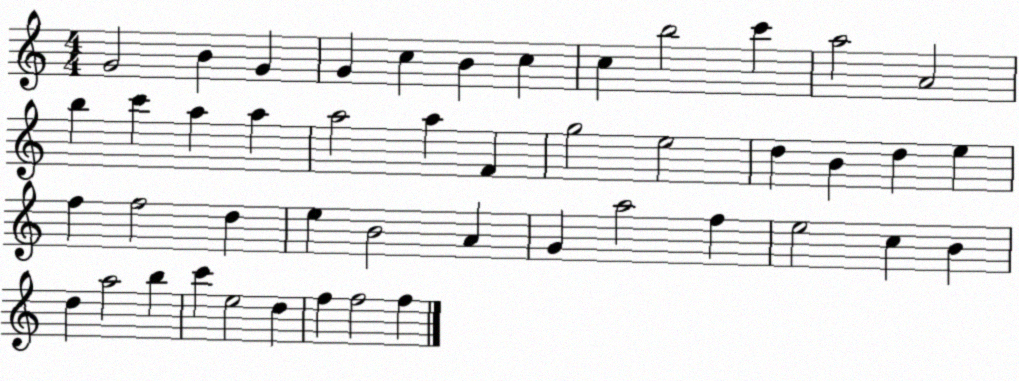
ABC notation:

X:1
T:
M:4/4
L:1/8
K:C
G4 B2 G2 | G2 c2 B2 c2 | c2 b4 c'2 | a4 A4 |
b2 c'2 a2 a2 | a4 a2 F2 | g4 e4 | d2 B2 d2 e2 |
f2 f4 d2 | e2 B4 A2 | G2 a4 f2 | e4 c2 B2 |
d2 a4 b2 | c'2 e4 d2 | f2 f4 f2 |]